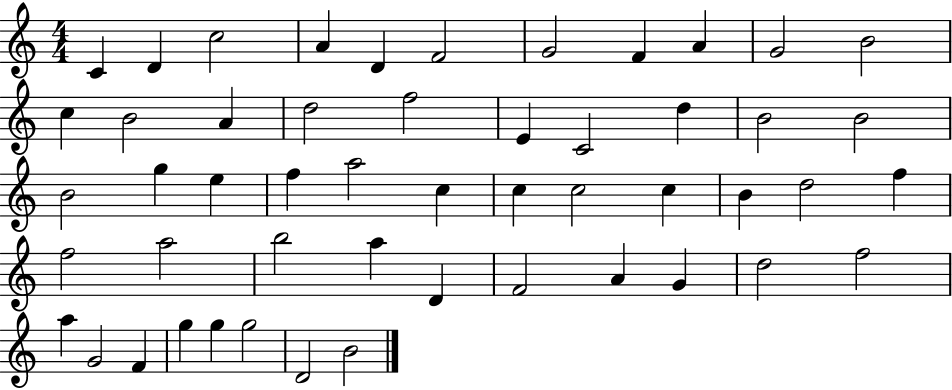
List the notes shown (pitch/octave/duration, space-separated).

C4/q D4/q C5/h A4/q D4/q F4/h G4/h F4/q A4/q G4/h B4/h C5/q B4/h A4/q D5/h F5/h E4/q C4/h D5/q B4/h B4/h B4/h G5/q E5/q F5/q A5/h C5/q C5/q C5/h C5/q B4/q D5/h F5/q F5/h A5/h B5/h A5/q D4/q F4/h A4/q G4/q D5/h F5/h A5/q G4/h F4/q G5/q G5/q G5/h D4/h B4/h